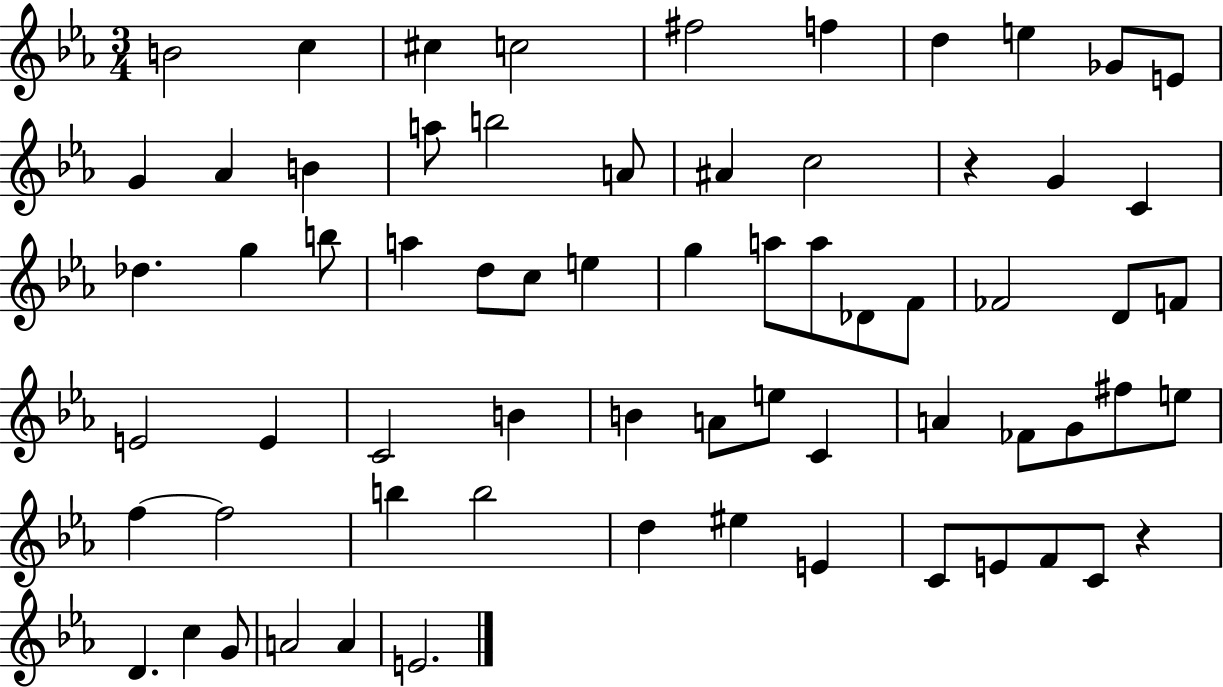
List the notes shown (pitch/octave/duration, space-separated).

B4/h C5/q C#5/q C5/h F#5/h F5/q D5/q E5/q Gb4/e E4/e G4/q Ab4/q B4/q A5/e B5/h A4/e A#4/q C5/h R/q G4/q C4/q Db5/q. G5/q B5/e A5/q D5/e C5/e E5/q G5/q A5/e A5/e Db4/e F4/e Fb4/h D4/e F4/e E4/h E4/q C4/h B4/q B4/q A4/e E5/e C4/q A4/q Fb4/e G4/e F#5/e E5/e F5/q F5/h B5/q B5/h D5/q E#5/q E4/q C4/e E4/e F4/e C4/e R/q D4/q. C5/q G4/e A4/h A4/q E4/h.